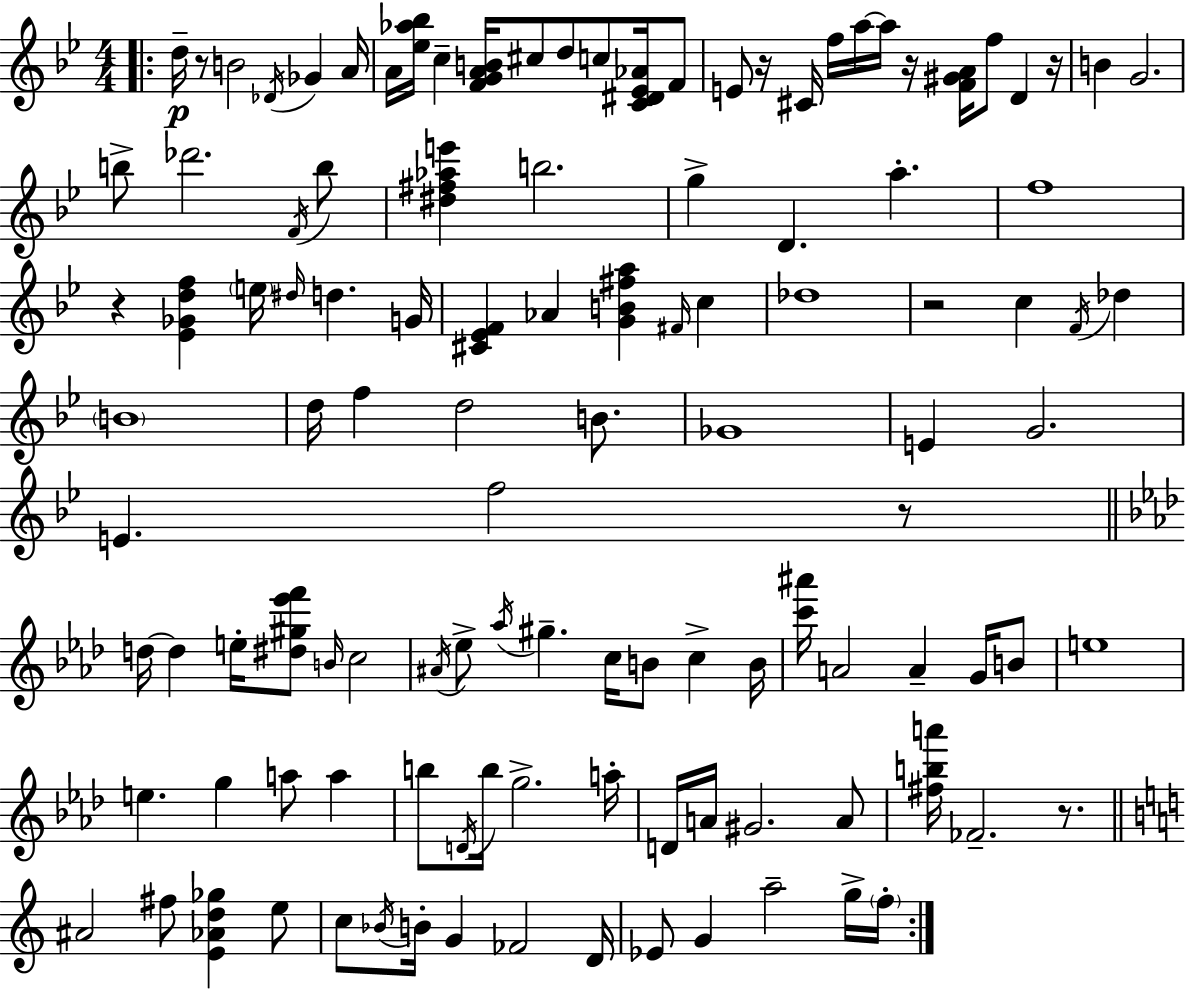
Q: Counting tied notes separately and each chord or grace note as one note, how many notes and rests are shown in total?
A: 116